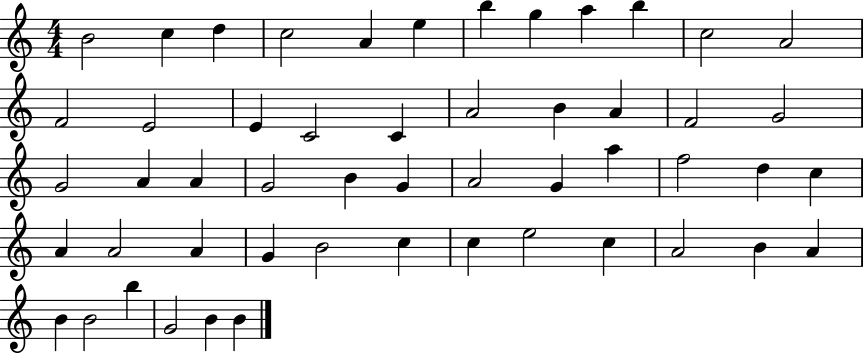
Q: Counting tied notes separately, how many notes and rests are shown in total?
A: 52